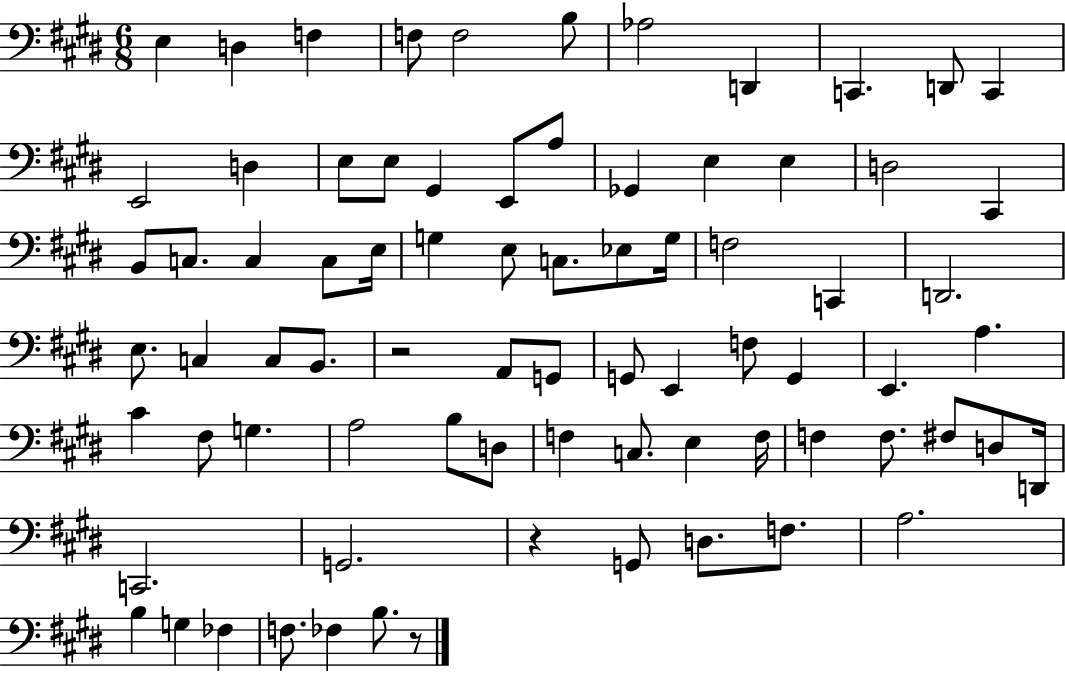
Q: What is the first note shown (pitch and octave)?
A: E3